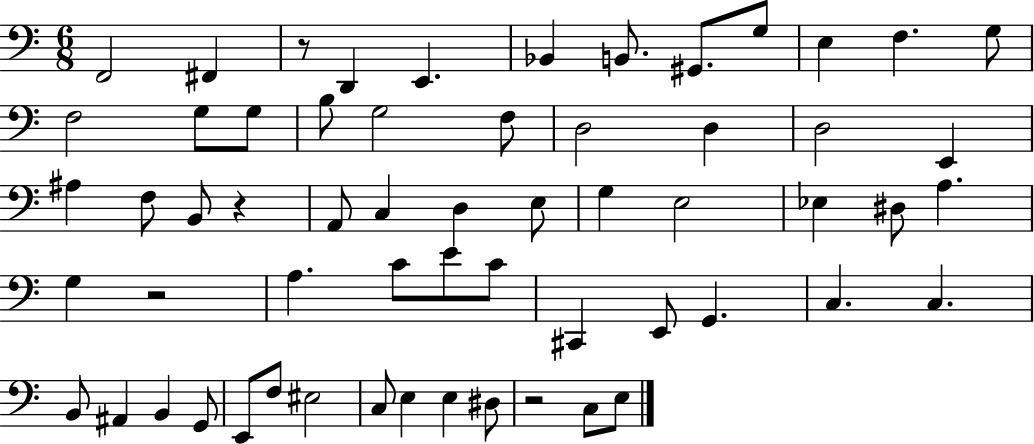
X:1
T:
M:6/8
L:1/8
K:C clef=bass
F,,4 ^F,,2 | z D,,2 E,,3 | _B,,2 =B,,3/2 ^G,,3/2 =G, | E,2 F,3 G, |
F,4 G, G, | B, G,4 F, | D,4 D,2 | D,4 E,,2 |
^A,2 F, B,, z2 | A,, C,2 D,2 E, | G,2 E,4 | _E,2 ^D, A,3 |
G,2 z4 | A,3 C E C | ^C,,2 E,, G,,3 | C,3 C,3 |
B,, ^A,,2 B,,2 G,, | E,, F, ^E,4 | C, E,2 E,2 ^D, | z4 C, E, |]